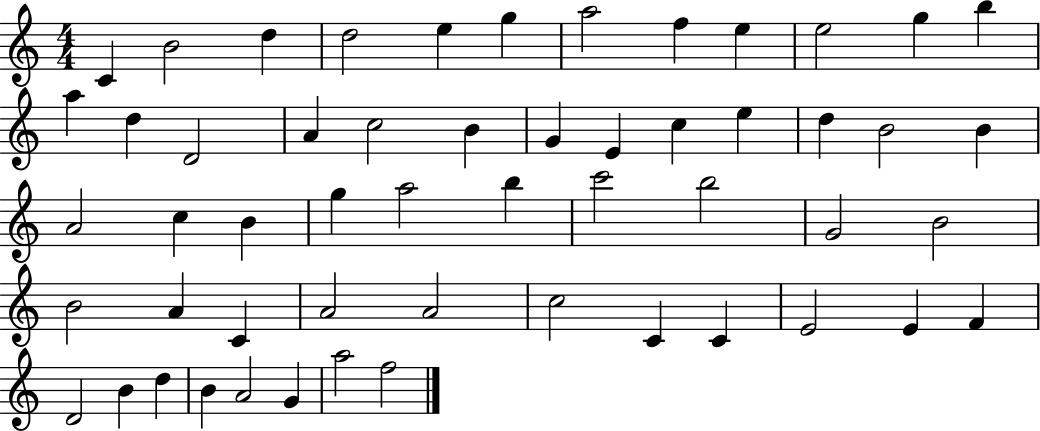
{
  \clef treble
  \numericTimeSignature
  \time 4/4
  \key c \major
  c'4 b'2 d''4 | d''2 e''4 g''4 | a''2 f''4 e''4 | e''2 g''4 b''4 | \break a''4 d''4 d'2 | a'4 c''2 b'4 | g'4 e'4 c''4 e''4 | d''4 b'2 b'4 | \break a'2 c''4 b'4 | g''4 a''2 b''4 | c'''2 b''2 | g'2 b'2 | \break b'2 a'4 c'4 | a'2 a'2 | c''2 c'4 c'4 | e'2 e'4 f'4 | \break d'2 b'4 d''4 | b'4 a'2 g'4 | a''2 f''2 | \bar "|."
}